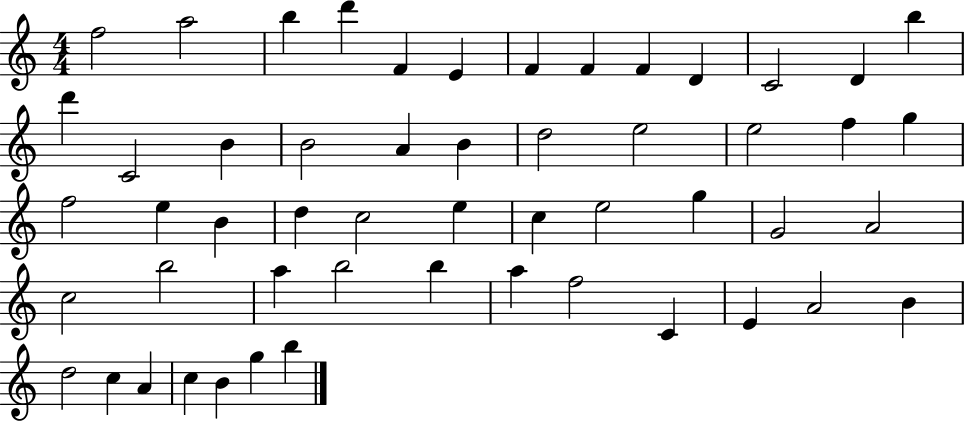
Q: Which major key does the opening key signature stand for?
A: C major